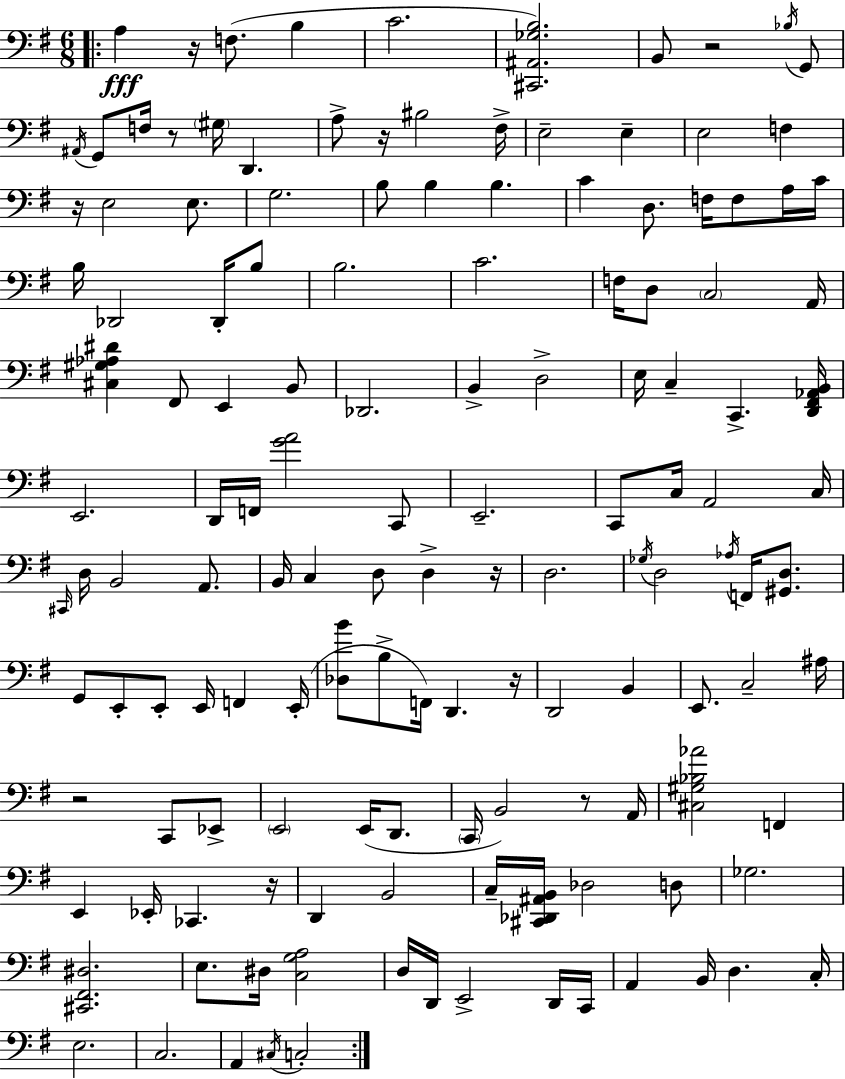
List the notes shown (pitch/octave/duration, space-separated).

A3/q R/s F3/e. B3/q C4/h. [C#2,A#2,Gb3,B3]/h. B2/e R/h {Bb3/s} G2/e {A#2/s} G2/e F3/s R/e G#3/s D2/q. A3/e R/s B#3/h F#3/s E3/h E3/q E3/h F3/q R/s E3/h E3/e. G3/h. B3/e B3/q B3/q. C4/q D3/e. F3/s F3/e A3/s C4/s B3/s Db2/h Db2/s B3/e B3/h. C4/h. F3/s D3/e C3/h A2/s [C#3,G#3,Ab3,D#4]/q F#2/e E2/q B2/e Db2/h. B2/q D3/h E3/s C3/q C2/q. [D2,F#2,Ab2,B2]/s E2/h. D2/s F2/s [G4,A4]/h C2/e E2/h. C2/e C3/s A2/h C3/s {C#2/s} D3/s B2/h A2/e. B2/s C3/q D3/e D3/q R/s D3/h. {Gb3/s} D3/h {Ab3/s} F2/s [G#2,D3]/e. G2/e E2/e E2/e E2/s F2/q E2/s [Db3,B4]/e B3/e F2/s D2/q. R/s D2/h B2/q E2/e. C3/h A#3/s R/h C2/e Eb2/e E2/h E2/s D2/e. C2/s B2/h R/e A2/s [C#3,G#3,Bb3,Ab4]/h F2/q E2/q Eb2/s Cb2/q. R/s D2/q B2/h C3/s [C#2,Db2,A#2,B2]/s Db3/h D3/e Gb3/h. [C#2,F#2,D#3]/h. E3/e. D#3/s [C3,G3,A3]/h D3/s D2/s E2/h D2/s C2/s A2/q B2/s D3/q. C3/s E3/h. C3/h. A2/q {C#3/s} C3/h